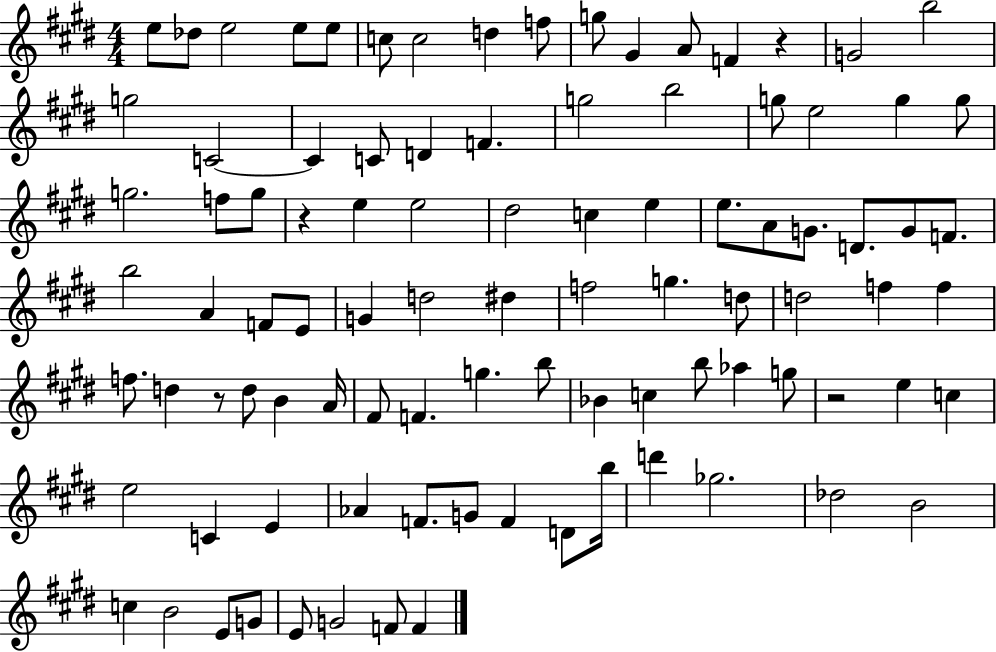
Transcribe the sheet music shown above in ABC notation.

X:1
T:
M:4/4
L:1/8
K:E
e _d e4 e e | =c =c4 =d2 =f | =g ^G2 A =F2 z2 | =G4 b4 |
=g4 =C4- | =C2 =C =D2 =F3 | =g4 b4 | =g e4 =g2 =g |
=g6 =f =g | z2 e2 e4 | d4 =c2 e2 | e3/2 A =G3/2 =D3/2 =G =F3/2 |
b4 A2 =F E | =G2 =d4 ^d2 | =f4 =g3 =d | =d4 =f2 =f2 |
=f3/2 =d2 z =d B2 A/2 | F =F3 =g3 b | _B2 =c2 =b _a2 =g | z4 e2 =c2 |
e4 =C2 E2 | _A2 =F3/2 =G =F2 =D b/2 | =d'2 _g6 | _d4 B4 |
=c2 B4 E =G | E =G4 =F =F2 |]